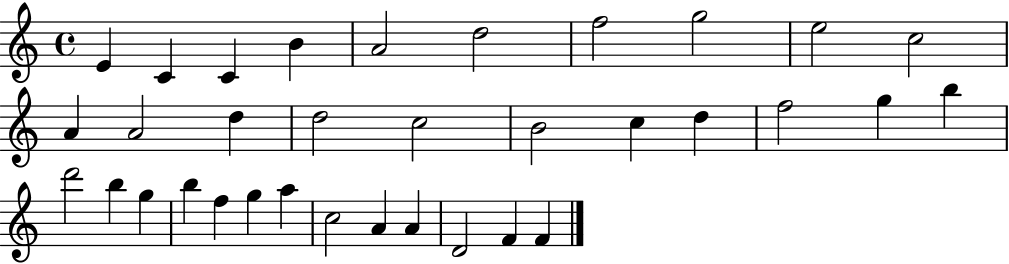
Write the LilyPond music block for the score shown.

{
  \clef treble
  \time 4/4
  \defaultTimeSignature
  \key c \major
  e'4 c'4 c'4 b'4 | a'2 d''2 | f''2 g''2 | e''2 c''2 | \break a'4 a'2 d''4 | d''2 c''2 | b'2 c''4 d''4 | f''2 g''4 b''4 | \break d'''2 b''4 g''4 | b''4 f''4 g''4 a''4 | c''2 a'4 a'4 | d'2 f'4 f'4 | \break \bar "|."
}